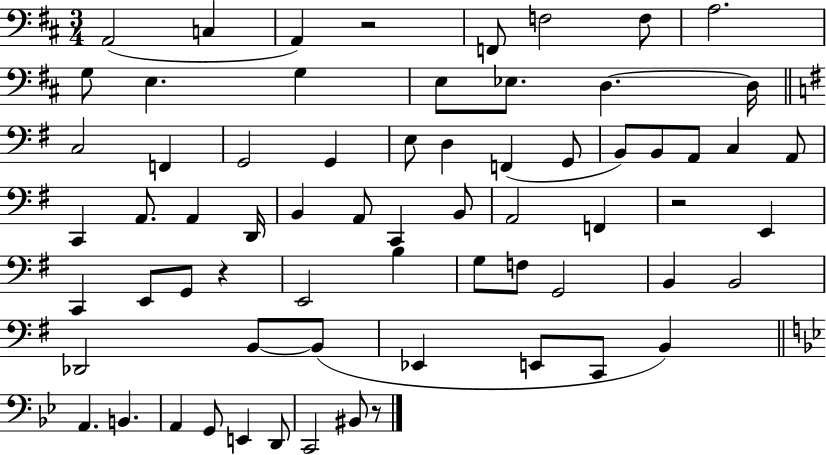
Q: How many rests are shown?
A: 4